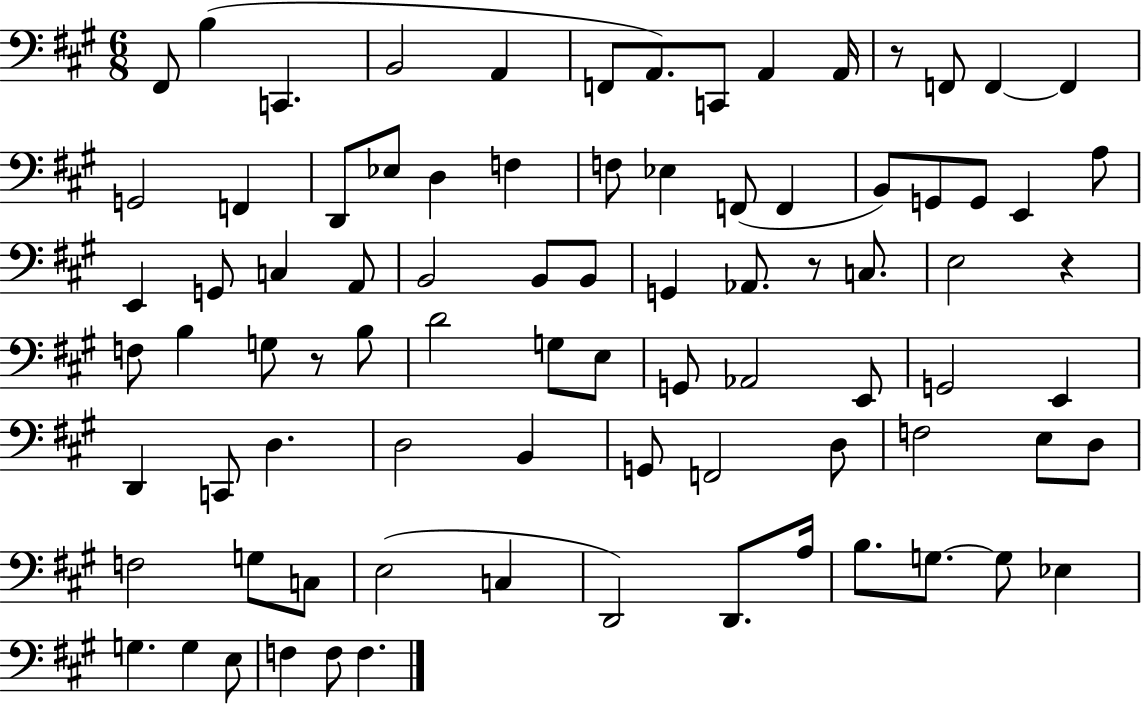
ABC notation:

X:1
T:
M:6/8
L:1/8
K:A clef=bass
F,, (B,2 =C,,3 | B,,4 A,,2 | =F,, A,,3/2) =C,, A,,2 A,,/2 | z =F,, =F,,2- =F,,2 |
=G,,4 =F,,2 | D,, _E, D,2 =F,2 | =F, _E,2 (=F,, =F,,2 | B,,) =G,, =G,, E,,2 A, |
E,,2 =G,, =C,2 A,, | B,,4 B,, B,, | =G,,2 _A,,3/2 z =C,3/2 | E,4 z2 |
=F, B,2 =G, z B, | D4 =G, E, | =G,, _A,,4 E,, | =G,,4 E,,2 |
D,,2 =C,, D,3 | D,4 B,,2 | =G,, =F,,4 D, | =F,4 E, D, |
=F,4 =G, =C, | (E,4 =C,2 | D,,4) D,,3/2 A,/2 | B,3/2 =G,3/2- =G, _E,2 |
=G,3 =G,2 E, | =F,2 =F, =F,3 |]